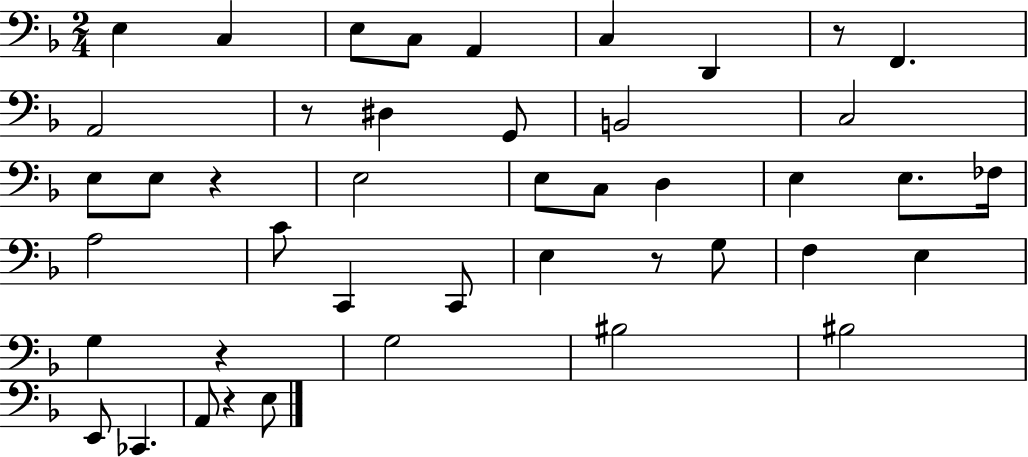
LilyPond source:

{
  \clef bass
  \numericTimeSignature
  \time 2/4
  \key f \major
  e4 c4 | e8 c8 a,4 | c4 d,4 | r8 f,4. | \break a,2 | r8 dis4 g,8 | b,2 | c2 | \break e8 e8 r4 | e2 | e8 c8 d4 | e4 e8. fes16 | \break a2 | c'8 c,4 c,8 | e4 r8 g8 | f4 e4 | \break g4 r4 | g2 | bis2 | bis2 | \break e,8 ces,4. | a,8 r4 e8 | \bar "|."
}